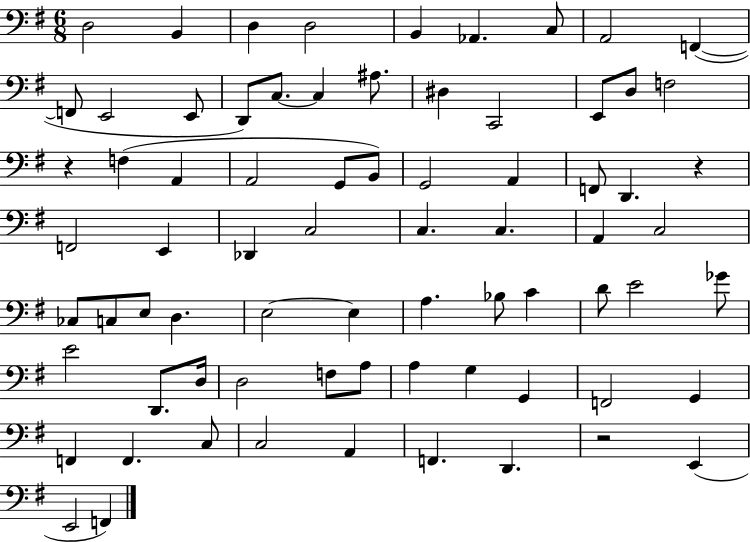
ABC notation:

X:1
T:
M:6/8
L:1/8
K:G clef=bass
D,4 B,,2 | D,2 D,4 | B,,2 _A,,3 C, | A,,4 (=F,,2- |
=F,, E,,4 E,, | D,,) C,3/2- C,2 ^A,3/2 | ^D,2 C,,4 | E,, D, =F,4 |
z2 (=F,2 A,,2 | A,,4 G,, B,,) | G,,4 A,,2 | =F,, D,,3 z2 |
=F,,4 E,,2 | _D,,2 C,4 | C,3 C,3 | A,,2 C,4 |
_C, =C, E, D,3 | E,4- E,2 | A,3 _B, C2 | D E4 _G |
E4 D,,3/2 D,/2 | D,4 =F, A, | A,2 G,2 G,,2 | =F,,4 G,,2 |
=F,,2 =F,,3 C, | C,4 A,,2 | =F,,3 D,,3 | z4 (E,,2 |
E,,4 =F,,2) |]